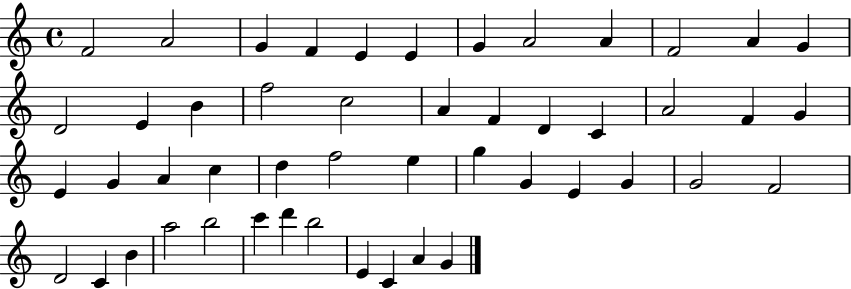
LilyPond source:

{
  \clef treble
  \time 4/4
  \defaultTimeSignature
  \key c \major
  f'2 a'2 | g'4 f'4 e'4 e'4 | g'4 a'2 a'4 | f'2 a'4 g'4 | \break d'2 e'4 b'4 | f''2 c''2 | a'4 f'4 d'4 c'4 | a'2 f'4 g'4 | \break e'4 g'4 a'4 c''4 | d''4 f''2 e''4 | g''4 g'4 e'4 g'4 | g'2 f'2 | \break d'2 c'4 b'4 | a''2 b''2 | c'''4 d'''4 b''2 | e'4 c'4 a'4 g'4 | \break \bar "|."
}